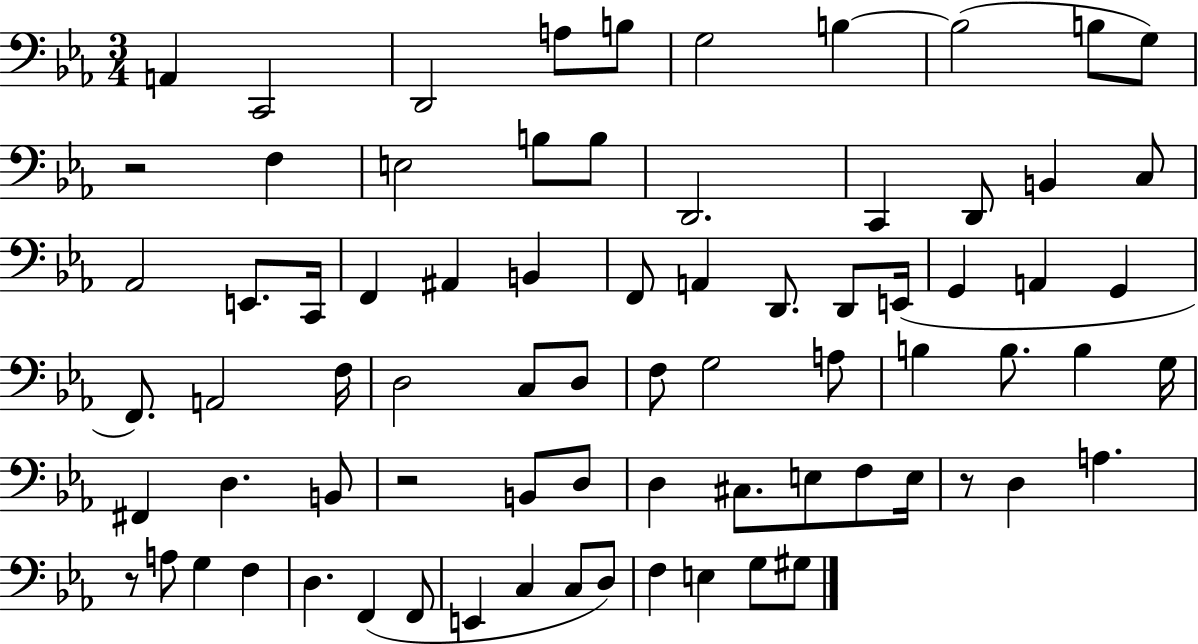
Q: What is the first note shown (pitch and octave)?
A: A2